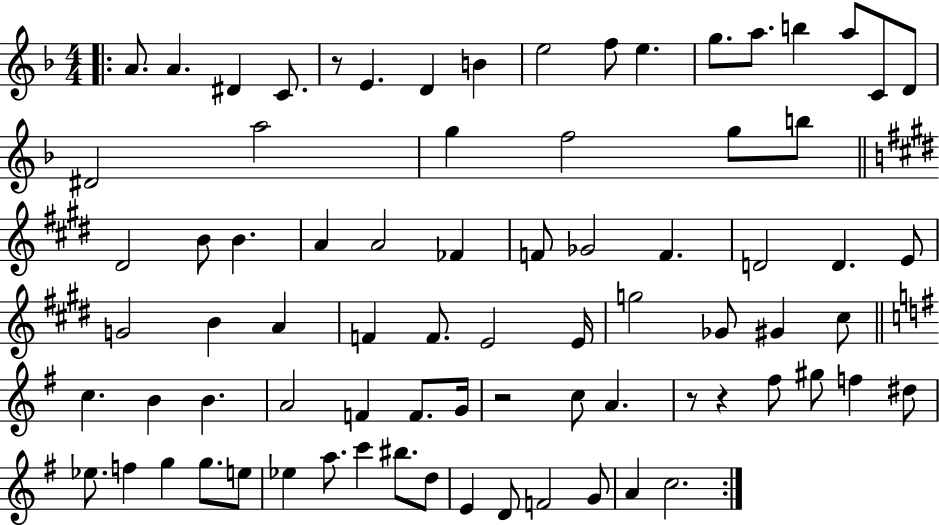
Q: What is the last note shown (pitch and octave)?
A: C5